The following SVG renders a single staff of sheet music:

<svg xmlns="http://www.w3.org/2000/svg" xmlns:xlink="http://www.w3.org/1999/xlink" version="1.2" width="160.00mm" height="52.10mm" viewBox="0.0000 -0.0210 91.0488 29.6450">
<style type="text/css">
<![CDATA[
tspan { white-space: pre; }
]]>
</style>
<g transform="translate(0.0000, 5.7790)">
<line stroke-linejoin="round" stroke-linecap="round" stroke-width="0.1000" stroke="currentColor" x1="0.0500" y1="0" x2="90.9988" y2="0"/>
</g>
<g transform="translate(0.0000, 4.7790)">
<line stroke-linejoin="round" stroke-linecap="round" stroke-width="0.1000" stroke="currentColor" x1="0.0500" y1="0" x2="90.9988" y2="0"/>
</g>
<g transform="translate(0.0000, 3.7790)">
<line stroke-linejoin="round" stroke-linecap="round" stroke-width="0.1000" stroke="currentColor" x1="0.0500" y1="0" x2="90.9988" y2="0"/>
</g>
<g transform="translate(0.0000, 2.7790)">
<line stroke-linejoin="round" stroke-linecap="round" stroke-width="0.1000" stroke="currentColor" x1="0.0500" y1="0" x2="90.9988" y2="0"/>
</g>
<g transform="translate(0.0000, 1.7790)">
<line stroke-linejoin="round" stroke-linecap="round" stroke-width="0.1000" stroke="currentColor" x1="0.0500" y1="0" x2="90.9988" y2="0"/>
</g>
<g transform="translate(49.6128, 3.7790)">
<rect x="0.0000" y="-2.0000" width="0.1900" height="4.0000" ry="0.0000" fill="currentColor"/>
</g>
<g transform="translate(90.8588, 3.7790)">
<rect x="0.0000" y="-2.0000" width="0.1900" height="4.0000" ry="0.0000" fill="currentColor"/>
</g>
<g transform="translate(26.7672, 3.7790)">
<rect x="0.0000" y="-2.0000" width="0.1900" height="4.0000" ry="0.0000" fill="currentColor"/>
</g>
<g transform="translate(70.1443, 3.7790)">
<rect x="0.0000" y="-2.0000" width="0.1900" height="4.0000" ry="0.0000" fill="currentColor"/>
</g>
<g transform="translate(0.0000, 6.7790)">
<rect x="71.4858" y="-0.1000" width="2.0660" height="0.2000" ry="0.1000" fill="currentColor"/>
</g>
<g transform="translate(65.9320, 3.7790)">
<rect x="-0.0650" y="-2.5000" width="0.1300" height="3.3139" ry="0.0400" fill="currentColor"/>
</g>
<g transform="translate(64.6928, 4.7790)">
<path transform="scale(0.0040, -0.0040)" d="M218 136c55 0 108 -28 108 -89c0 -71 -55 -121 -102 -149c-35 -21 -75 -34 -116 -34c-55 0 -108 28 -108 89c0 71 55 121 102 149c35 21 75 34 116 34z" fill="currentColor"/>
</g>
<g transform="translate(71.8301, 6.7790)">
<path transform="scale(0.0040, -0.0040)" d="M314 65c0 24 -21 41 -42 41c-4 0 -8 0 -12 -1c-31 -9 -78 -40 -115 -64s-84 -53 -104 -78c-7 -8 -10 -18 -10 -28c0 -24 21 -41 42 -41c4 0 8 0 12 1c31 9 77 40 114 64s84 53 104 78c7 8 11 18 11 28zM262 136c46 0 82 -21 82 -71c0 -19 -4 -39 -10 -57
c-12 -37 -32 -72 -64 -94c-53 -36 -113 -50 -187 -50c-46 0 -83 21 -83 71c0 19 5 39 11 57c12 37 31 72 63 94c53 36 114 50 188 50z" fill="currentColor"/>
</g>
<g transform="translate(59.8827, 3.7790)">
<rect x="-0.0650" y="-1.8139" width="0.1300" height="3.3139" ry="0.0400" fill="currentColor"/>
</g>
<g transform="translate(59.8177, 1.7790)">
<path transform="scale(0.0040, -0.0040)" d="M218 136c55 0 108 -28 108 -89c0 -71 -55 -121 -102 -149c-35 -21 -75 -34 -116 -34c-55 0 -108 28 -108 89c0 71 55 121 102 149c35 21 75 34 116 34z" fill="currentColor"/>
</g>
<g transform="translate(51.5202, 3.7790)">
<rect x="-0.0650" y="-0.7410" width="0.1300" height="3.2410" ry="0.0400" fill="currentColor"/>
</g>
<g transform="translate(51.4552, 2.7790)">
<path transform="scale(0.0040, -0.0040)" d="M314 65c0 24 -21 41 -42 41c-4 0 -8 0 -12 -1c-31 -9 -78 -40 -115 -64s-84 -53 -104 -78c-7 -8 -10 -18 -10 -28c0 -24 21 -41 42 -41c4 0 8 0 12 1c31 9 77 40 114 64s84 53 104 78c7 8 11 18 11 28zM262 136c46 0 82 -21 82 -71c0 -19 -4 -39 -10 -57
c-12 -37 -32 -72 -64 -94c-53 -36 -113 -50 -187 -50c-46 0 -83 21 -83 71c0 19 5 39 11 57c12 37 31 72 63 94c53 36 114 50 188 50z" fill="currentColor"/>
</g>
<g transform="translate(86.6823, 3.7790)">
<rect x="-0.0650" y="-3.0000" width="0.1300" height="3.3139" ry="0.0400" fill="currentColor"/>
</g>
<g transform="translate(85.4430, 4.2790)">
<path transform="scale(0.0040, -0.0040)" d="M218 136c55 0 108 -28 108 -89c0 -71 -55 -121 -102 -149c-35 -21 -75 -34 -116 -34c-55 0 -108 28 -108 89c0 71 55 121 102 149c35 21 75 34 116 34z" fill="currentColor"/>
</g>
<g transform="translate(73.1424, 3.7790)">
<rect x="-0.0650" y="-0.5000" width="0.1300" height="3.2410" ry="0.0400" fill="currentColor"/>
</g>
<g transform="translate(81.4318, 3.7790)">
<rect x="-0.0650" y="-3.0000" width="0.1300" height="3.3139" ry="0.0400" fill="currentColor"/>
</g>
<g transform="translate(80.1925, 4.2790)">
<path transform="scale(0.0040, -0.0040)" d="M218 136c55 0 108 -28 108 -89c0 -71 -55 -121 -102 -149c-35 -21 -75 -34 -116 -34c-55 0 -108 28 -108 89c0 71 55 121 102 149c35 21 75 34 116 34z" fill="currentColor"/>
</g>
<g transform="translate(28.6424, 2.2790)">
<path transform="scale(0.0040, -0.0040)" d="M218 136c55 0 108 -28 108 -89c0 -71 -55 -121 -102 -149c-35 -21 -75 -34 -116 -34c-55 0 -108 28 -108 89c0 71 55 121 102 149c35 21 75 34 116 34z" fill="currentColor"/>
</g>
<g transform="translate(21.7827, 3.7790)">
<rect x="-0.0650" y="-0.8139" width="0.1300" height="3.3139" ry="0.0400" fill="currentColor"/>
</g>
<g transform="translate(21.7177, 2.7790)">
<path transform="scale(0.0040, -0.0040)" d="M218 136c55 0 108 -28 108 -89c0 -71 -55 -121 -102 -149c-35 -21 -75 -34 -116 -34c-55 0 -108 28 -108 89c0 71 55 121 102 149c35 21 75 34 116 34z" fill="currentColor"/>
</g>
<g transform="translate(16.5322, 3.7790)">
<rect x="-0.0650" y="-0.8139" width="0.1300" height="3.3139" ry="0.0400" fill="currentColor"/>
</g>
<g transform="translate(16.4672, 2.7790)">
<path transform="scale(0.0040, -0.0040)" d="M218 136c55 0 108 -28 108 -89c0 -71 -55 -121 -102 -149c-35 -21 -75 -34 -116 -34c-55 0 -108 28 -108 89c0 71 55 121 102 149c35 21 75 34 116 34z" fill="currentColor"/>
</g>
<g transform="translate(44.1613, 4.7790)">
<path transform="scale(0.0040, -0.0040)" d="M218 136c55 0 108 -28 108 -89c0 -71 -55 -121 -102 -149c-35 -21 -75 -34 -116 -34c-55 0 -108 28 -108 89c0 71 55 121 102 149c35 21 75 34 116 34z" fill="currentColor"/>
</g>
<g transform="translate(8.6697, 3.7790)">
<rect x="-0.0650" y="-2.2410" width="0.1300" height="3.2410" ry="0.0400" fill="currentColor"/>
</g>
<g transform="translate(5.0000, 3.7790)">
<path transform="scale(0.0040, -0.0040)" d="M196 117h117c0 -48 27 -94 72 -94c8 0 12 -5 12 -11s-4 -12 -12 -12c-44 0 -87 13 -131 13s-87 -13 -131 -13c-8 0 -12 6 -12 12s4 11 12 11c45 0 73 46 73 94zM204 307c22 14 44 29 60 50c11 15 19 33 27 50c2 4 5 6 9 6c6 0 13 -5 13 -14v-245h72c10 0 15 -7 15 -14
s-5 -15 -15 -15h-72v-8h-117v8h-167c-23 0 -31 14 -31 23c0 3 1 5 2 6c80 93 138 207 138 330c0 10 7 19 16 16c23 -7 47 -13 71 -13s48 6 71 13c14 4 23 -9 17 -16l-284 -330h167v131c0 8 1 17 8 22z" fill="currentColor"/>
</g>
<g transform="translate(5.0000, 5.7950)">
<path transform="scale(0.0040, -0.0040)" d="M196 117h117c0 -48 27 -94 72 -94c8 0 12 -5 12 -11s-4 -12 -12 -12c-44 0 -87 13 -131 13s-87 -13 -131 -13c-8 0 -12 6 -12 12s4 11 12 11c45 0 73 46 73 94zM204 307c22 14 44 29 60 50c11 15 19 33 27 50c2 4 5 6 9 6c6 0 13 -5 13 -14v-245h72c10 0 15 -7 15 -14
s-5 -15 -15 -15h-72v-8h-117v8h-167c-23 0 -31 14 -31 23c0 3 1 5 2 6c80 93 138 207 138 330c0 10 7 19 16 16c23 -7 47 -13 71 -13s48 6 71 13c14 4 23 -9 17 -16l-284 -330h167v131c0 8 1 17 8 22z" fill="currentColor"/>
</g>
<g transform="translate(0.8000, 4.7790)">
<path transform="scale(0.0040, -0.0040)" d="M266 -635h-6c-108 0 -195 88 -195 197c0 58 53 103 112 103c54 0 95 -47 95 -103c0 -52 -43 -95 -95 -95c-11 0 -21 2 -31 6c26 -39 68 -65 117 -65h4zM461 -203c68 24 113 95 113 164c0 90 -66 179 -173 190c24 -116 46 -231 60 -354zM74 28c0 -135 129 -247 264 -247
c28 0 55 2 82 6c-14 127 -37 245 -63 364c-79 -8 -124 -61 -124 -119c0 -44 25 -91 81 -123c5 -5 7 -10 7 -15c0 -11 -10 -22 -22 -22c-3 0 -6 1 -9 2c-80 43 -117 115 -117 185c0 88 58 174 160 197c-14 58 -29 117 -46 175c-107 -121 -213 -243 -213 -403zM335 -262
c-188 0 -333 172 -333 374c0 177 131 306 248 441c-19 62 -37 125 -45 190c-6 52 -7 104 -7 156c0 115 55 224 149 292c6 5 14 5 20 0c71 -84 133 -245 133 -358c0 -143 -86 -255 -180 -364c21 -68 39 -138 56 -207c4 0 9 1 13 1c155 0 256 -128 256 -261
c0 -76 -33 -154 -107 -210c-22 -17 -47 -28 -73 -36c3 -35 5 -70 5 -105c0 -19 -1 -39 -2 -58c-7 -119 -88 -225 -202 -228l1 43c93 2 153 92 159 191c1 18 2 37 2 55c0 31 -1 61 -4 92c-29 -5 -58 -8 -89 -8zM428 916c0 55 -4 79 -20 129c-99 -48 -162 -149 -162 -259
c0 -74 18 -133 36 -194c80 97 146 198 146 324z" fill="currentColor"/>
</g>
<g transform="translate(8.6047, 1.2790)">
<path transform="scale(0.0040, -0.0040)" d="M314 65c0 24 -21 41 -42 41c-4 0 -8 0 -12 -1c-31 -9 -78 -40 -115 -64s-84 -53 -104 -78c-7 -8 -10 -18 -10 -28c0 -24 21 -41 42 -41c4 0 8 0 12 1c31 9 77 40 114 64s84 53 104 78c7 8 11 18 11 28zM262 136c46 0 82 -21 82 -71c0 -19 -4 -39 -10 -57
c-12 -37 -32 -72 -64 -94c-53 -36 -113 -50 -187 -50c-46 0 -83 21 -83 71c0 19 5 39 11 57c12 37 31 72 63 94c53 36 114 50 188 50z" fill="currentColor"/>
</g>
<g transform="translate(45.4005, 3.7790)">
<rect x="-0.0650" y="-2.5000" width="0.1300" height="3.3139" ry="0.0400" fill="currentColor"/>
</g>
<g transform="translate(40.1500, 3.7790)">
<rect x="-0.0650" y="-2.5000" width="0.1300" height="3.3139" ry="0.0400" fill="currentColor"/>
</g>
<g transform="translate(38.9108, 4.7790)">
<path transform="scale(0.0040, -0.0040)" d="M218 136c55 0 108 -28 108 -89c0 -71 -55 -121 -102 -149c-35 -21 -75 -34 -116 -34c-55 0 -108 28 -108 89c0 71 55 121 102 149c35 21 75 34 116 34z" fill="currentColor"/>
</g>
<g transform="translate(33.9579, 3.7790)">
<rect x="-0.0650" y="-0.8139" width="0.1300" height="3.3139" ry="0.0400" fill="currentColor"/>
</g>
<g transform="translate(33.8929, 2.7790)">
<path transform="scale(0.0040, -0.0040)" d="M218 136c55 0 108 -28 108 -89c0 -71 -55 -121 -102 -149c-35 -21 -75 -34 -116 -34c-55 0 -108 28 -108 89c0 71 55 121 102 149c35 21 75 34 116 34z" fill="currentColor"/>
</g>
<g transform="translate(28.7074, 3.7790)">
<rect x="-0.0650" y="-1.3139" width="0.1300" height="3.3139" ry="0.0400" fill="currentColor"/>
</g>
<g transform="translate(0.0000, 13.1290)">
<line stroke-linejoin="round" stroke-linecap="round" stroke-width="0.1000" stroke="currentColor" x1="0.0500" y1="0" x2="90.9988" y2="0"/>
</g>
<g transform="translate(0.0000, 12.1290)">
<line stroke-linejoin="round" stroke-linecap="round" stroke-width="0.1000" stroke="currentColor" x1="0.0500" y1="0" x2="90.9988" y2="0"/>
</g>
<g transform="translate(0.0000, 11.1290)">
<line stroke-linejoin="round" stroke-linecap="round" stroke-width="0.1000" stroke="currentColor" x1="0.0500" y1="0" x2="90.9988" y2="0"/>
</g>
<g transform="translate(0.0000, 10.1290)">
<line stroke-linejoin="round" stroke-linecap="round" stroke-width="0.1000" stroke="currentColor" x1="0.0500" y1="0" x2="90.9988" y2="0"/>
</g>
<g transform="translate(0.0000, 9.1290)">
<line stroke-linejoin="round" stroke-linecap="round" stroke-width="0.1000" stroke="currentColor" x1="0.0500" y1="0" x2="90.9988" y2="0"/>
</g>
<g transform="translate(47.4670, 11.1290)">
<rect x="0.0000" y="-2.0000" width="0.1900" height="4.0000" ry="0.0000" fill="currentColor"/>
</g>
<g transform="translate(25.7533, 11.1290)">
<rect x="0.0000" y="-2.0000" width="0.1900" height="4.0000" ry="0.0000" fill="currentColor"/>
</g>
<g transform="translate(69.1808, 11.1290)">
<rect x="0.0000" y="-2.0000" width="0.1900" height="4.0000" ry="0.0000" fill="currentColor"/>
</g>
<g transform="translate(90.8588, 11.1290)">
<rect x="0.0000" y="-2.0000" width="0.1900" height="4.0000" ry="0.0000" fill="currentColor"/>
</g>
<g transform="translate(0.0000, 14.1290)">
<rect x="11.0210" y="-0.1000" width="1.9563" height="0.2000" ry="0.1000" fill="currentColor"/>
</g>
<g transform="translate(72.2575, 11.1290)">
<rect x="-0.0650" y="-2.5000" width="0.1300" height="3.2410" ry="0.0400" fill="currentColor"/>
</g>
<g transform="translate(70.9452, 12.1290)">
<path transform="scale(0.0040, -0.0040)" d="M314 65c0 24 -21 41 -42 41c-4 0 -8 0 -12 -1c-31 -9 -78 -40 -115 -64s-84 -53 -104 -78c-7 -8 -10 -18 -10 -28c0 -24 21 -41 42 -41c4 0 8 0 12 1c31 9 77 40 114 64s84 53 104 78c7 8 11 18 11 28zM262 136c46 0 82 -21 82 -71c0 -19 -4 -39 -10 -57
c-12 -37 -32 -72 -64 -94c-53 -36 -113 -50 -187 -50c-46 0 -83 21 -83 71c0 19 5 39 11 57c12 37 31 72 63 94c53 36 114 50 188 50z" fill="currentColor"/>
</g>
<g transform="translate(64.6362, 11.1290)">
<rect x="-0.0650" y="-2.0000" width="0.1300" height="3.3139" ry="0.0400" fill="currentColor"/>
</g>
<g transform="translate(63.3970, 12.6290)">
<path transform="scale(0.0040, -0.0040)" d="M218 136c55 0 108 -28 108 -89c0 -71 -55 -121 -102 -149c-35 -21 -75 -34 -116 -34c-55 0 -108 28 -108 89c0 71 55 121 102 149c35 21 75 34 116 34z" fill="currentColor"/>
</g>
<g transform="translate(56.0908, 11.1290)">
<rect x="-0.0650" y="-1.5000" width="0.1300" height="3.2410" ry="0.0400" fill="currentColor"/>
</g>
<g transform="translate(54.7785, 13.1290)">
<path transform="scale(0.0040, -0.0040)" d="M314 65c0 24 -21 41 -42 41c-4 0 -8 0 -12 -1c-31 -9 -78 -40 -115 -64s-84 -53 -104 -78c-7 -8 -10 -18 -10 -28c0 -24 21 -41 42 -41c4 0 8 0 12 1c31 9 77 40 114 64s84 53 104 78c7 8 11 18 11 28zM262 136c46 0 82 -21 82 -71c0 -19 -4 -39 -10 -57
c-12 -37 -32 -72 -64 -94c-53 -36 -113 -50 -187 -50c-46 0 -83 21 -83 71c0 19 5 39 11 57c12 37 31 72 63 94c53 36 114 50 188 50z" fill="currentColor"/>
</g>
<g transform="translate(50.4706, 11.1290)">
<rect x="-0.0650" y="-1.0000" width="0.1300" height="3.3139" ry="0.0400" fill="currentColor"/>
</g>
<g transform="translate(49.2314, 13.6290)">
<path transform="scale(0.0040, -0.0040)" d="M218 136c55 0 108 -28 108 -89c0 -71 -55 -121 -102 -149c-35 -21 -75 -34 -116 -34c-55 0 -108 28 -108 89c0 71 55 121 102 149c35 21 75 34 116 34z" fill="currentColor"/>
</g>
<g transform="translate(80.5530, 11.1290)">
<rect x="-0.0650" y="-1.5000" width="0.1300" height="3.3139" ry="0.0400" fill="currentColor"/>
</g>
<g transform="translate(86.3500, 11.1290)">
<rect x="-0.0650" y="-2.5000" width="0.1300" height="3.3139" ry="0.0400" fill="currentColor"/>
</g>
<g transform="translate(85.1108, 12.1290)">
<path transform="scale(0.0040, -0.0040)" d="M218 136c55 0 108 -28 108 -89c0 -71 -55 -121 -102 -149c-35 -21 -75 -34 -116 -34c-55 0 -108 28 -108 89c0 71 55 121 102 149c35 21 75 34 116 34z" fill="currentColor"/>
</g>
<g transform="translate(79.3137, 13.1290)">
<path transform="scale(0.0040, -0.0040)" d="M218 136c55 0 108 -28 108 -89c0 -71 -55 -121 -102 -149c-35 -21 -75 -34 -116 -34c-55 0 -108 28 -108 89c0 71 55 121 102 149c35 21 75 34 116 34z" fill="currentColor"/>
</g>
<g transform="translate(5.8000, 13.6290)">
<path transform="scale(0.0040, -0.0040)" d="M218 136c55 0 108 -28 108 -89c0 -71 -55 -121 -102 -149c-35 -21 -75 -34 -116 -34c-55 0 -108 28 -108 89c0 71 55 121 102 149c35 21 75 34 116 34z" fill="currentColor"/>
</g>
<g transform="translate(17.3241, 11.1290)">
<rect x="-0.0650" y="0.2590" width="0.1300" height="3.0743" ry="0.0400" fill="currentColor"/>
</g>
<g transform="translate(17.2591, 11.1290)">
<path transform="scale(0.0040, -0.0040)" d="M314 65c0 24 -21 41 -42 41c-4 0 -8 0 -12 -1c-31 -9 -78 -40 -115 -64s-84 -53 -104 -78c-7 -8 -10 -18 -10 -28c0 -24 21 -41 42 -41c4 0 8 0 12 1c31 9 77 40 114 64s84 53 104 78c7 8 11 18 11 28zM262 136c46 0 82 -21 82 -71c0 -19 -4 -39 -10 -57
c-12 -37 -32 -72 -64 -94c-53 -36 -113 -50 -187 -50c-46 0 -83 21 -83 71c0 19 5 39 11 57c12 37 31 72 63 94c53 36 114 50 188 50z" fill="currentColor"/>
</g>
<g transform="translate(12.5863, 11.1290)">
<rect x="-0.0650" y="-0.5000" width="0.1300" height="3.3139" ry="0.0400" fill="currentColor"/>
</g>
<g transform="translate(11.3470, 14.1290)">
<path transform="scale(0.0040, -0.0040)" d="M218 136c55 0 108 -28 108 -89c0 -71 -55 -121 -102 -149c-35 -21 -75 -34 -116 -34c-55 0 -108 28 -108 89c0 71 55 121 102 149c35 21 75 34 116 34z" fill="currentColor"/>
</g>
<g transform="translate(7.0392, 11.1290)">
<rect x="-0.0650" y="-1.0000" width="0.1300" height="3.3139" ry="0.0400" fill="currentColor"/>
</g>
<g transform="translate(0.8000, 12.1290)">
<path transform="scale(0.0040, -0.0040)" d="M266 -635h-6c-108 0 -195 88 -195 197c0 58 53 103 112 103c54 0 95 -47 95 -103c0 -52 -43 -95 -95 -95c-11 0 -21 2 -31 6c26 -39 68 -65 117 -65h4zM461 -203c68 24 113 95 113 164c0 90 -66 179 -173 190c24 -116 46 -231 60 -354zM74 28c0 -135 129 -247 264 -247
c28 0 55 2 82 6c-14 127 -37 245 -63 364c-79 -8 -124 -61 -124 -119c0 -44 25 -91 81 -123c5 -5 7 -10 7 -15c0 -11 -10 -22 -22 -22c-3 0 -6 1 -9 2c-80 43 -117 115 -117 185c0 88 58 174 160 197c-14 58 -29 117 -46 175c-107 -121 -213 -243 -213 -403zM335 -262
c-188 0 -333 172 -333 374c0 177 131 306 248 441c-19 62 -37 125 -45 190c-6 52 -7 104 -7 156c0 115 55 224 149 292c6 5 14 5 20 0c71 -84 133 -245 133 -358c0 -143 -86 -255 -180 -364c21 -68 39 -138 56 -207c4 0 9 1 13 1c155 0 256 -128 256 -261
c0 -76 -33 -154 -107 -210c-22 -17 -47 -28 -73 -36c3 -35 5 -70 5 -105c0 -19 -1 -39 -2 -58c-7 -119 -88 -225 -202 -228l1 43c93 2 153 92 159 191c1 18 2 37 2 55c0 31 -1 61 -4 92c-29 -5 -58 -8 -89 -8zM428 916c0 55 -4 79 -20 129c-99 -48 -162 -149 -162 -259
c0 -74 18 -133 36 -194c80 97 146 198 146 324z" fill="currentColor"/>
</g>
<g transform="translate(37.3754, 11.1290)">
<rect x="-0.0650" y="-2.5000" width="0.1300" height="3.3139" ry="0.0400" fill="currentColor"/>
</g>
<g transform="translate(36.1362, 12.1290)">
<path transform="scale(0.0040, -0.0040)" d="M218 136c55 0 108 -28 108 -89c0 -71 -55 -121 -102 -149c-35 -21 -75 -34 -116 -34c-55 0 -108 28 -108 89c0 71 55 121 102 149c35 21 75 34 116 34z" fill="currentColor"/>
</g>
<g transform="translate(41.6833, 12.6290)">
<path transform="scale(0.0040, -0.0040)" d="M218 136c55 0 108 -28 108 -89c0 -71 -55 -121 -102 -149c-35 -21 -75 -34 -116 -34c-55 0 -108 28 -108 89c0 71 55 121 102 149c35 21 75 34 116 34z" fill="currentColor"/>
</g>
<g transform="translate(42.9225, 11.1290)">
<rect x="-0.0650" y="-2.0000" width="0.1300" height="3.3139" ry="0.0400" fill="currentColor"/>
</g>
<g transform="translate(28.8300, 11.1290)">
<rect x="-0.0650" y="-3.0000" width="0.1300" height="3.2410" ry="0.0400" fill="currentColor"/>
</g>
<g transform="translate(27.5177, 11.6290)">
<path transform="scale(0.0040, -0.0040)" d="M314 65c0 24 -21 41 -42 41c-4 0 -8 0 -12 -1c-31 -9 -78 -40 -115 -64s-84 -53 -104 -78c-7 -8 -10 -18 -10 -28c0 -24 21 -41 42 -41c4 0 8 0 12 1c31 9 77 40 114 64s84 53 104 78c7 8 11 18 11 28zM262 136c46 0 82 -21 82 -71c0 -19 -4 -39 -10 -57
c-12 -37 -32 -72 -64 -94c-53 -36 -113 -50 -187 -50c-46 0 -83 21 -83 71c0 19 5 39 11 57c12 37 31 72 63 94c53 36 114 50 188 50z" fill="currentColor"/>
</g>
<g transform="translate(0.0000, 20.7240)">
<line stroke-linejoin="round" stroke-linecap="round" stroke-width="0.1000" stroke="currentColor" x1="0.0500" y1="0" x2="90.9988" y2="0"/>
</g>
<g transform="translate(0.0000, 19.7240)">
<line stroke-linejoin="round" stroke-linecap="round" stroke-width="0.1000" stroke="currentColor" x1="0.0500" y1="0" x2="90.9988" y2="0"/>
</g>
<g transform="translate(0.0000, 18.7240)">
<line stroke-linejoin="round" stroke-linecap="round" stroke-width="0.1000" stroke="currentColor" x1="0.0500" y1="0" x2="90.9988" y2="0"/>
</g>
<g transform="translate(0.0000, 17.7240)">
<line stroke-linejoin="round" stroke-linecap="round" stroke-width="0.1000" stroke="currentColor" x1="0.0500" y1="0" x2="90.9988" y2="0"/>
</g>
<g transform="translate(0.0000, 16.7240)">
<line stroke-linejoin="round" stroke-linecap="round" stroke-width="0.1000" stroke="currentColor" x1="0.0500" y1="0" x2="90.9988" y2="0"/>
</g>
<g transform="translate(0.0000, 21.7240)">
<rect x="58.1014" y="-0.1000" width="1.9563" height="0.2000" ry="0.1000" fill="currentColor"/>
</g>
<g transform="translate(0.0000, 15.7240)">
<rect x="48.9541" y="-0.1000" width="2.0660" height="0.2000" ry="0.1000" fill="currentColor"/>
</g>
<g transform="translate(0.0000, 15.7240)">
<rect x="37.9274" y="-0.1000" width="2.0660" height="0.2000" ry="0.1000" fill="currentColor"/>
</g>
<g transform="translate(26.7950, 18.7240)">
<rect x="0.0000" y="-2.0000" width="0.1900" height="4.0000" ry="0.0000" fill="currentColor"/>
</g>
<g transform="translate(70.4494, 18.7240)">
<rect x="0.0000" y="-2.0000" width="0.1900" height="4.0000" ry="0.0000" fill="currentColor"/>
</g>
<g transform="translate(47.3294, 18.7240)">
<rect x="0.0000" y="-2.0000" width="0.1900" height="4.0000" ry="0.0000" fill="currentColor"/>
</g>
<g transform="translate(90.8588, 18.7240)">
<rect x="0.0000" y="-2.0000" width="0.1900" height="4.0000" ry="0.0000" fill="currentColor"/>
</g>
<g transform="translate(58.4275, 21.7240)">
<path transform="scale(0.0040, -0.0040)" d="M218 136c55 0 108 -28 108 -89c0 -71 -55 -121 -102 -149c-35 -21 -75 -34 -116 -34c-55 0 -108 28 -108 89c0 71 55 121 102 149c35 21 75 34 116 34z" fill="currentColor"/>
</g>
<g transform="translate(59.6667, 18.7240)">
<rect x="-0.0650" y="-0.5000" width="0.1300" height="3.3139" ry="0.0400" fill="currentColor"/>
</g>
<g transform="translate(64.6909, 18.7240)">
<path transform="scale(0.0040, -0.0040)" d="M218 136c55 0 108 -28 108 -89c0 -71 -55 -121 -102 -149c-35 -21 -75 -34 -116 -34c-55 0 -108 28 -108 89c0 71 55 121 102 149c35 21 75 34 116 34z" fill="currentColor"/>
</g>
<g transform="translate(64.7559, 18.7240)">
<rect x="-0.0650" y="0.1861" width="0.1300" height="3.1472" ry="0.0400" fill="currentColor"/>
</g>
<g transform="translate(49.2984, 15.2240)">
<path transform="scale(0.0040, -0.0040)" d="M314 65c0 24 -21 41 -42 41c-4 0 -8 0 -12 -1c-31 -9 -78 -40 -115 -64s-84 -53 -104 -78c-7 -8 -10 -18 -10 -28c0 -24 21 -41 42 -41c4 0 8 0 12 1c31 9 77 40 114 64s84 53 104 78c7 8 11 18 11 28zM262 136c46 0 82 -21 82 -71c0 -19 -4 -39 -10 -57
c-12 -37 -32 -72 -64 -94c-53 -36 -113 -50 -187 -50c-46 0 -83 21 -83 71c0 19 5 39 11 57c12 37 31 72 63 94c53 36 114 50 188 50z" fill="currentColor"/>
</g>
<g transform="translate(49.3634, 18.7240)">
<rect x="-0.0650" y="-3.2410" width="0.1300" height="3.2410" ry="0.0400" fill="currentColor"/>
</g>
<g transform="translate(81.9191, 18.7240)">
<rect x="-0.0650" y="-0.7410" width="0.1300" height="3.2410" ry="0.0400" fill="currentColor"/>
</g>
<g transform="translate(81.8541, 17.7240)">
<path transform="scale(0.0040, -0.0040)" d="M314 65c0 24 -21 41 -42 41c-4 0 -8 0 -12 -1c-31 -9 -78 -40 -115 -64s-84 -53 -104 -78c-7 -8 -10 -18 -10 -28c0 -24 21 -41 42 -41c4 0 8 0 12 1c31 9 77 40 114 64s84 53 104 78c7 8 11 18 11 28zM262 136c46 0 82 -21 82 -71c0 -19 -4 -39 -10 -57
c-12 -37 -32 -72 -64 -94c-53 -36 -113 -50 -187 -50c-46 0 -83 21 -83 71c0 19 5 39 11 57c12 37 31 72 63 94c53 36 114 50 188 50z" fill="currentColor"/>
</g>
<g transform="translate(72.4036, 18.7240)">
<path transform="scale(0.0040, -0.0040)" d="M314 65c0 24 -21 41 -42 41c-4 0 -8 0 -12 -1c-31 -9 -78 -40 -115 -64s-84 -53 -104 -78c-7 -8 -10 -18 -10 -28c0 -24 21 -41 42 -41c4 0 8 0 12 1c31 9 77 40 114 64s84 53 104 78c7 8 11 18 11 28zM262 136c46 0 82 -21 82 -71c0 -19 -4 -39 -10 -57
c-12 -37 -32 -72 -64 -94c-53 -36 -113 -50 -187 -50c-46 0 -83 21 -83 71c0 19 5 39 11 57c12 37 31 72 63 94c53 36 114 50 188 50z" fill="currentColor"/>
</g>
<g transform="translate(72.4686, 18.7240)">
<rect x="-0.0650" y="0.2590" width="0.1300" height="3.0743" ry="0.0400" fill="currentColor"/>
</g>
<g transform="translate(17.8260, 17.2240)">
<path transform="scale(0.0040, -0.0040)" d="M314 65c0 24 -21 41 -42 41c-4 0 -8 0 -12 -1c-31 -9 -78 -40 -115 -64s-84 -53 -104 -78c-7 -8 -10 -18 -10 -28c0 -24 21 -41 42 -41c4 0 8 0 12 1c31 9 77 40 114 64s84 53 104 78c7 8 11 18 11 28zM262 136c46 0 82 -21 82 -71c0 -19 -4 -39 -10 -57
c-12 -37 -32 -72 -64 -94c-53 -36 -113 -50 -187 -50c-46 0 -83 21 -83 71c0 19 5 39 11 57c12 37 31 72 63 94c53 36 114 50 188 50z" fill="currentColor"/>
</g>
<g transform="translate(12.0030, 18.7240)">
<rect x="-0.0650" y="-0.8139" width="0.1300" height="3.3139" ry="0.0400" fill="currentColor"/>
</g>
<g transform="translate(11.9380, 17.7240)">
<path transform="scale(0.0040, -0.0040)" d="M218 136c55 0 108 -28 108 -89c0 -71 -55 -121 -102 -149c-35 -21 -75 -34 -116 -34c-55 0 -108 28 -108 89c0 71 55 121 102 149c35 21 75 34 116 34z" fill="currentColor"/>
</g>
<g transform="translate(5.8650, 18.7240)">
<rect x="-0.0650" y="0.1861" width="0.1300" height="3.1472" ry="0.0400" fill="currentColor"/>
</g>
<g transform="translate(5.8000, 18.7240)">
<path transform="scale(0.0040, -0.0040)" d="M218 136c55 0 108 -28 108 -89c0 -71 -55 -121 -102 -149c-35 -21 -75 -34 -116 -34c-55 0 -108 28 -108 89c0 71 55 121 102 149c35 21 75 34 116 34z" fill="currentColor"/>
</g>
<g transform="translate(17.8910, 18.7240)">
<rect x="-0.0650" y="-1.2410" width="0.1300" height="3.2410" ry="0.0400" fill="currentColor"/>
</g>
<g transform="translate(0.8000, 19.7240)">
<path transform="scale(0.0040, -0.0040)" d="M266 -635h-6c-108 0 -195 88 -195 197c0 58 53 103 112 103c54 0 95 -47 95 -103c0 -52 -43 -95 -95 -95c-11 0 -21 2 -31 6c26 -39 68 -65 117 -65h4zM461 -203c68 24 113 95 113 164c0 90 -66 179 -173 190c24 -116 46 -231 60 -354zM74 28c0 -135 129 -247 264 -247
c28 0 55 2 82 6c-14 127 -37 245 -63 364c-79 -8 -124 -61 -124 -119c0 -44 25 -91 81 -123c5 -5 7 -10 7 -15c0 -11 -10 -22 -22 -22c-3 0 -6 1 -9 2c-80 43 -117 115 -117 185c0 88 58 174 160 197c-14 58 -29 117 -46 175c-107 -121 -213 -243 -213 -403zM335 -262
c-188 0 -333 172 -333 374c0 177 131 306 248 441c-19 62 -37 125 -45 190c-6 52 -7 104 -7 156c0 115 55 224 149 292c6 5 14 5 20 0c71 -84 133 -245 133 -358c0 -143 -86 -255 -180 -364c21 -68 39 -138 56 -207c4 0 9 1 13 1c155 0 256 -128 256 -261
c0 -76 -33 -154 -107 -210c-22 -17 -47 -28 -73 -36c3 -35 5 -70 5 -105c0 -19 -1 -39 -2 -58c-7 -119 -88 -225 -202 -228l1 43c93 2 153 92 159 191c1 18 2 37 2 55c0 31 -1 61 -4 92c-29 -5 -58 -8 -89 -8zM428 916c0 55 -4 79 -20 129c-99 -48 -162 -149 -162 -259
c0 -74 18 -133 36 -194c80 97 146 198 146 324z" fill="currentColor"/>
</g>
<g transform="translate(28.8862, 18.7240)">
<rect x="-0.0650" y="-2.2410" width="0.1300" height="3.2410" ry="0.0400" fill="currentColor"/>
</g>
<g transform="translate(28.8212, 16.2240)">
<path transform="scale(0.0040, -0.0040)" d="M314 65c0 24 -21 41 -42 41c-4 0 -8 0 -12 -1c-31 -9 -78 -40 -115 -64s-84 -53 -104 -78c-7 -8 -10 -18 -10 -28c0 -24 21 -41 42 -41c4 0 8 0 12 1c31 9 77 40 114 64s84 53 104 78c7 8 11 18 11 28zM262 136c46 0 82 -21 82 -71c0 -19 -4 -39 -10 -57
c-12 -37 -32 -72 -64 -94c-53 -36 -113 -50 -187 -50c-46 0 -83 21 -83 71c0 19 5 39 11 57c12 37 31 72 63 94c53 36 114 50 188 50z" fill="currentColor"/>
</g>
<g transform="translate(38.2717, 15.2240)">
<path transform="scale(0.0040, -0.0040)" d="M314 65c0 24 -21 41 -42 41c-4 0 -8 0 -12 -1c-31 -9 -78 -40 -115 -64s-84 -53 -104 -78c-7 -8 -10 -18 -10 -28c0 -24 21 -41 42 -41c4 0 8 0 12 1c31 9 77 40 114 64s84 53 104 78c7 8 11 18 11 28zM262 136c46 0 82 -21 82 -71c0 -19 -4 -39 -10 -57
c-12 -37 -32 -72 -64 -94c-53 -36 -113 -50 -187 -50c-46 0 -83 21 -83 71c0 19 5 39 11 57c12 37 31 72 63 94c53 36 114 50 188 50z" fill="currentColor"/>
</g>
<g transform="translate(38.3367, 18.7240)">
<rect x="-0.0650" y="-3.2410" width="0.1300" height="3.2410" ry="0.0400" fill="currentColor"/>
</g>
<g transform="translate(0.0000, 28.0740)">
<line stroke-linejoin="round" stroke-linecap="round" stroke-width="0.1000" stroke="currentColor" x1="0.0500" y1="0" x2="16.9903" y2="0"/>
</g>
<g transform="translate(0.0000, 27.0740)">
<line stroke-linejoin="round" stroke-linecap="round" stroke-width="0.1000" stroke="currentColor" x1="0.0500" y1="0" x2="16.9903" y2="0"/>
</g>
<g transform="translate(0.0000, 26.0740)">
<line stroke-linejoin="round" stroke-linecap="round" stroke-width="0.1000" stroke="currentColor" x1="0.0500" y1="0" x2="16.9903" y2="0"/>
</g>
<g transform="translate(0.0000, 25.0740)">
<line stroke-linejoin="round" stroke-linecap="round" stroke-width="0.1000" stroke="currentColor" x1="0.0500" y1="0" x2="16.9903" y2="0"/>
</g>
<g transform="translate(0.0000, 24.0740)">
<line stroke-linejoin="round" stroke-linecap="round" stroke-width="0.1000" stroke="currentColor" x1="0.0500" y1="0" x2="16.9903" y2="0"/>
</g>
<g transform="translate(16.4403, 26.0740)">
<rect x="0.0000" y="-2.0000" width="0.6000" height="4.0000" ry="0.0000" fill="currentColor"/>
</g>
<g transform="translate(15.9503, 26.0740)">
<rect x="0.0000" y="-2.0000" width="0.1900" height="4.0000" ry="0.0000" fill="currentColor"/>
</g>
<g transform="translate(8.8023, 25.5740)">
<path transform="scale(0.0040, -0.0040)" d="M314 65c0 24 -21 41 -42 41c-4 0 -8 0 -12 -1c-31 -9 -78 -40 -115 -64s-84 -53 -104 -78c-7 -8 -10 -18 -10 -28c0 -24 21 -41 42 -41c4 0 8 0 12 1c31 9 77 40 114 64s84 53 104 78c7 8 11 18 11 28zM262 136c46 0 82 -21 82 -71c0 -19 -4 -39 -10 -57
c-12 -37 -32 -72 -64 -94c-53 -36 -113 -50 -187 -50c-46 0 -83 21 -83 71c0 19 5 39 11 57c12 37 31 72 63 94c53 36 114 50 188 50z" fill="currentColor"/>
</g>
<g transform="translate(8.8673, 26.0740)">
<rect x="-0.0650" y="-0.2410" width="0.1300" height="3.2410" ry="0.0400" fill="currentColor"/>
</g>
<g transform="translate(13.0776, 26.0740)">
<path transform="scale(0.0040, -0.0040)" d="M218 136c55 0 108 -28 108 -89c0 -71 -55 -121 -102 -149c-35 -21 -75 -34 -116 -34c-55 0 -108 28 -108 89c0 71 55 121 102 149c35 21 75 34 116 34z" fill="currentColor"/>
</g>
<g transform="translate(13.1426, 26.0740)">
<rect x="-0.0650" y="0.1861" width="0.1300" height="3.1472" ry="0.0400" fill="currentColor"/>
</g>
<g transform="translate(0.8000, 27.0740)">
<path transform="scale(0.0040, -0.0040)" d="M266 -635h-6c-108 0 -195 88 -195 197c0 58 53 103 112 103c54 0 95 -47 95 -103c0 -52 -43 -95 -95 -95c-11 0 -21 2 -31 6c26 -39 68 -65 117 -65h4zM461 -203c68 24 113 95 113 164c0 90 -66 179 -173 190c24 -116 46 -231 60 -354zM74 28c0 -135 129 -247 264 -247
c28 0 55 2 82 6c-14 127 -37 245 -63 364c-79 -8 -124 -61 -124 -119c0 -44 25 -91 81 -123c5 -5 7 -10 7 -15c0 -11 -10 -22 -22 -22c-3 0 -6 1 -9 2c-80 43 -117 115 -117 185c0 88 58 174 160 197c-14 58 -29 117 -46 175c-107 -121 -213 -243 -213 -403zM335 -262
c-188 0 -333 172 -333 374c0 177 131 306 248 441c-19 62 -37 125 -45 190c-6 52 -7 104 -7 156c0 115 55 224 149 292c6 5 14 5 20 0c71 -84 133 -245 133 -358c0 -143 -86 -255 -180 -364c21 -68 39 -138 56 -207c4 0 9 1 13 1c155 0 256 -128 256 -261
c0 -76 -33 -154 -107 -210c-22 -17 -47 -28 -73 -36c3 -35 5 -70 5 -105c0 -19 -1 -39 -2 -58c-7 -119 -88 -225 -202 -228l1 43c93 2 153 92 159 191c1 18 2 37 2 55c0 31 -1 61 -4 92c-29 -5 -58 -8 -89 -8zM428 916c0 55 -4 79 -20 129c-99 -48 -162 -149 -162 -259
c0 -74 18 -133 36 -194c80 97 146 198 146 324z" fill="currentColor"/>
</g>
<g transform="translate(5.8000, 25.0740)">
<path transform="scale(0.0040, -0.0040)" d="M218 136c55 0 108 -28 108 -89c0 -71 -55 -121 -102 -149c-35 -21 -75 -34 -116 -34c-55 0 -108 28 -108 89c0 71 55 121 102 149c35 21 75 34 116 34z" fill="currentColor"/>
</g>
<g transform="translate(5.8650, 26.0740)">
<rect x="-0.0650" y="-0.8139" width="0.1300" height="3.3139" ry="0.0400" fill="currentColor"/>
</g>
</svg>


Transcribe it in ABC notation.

X:1
T:
M:4/4
L:1/8
K:C
g4 d2 d2 | e2 d2 G2 G2 | d4 f2 G2 | C4 A2 A2 |
D2 C2 B4 | A4 G2 F2 | D2 E4 F2 | G4 E2 G2 |
B2 d2 e4 | g4 b4 | b4 C2 B2 | B4 d4 |
d2 c4 B2 |]